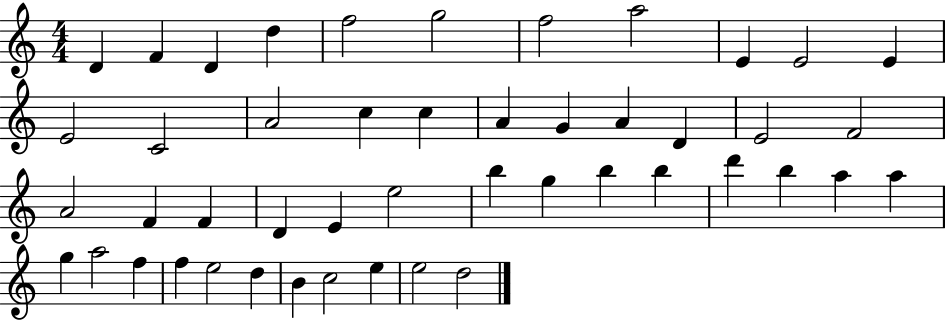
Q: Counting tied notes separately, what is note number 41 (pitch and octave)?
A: E5